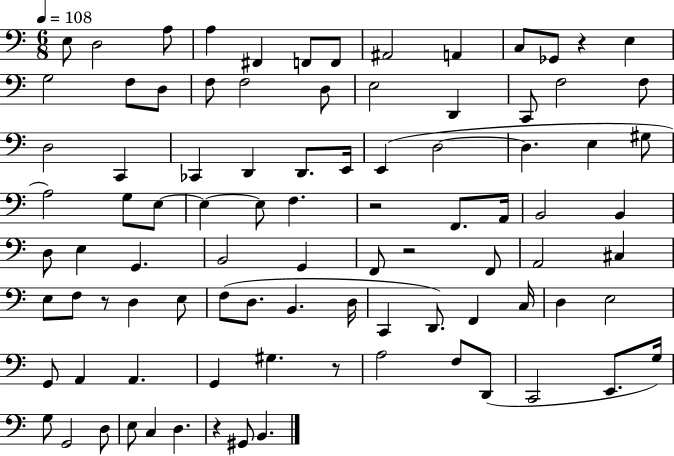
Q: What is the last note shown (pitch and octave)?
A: B2